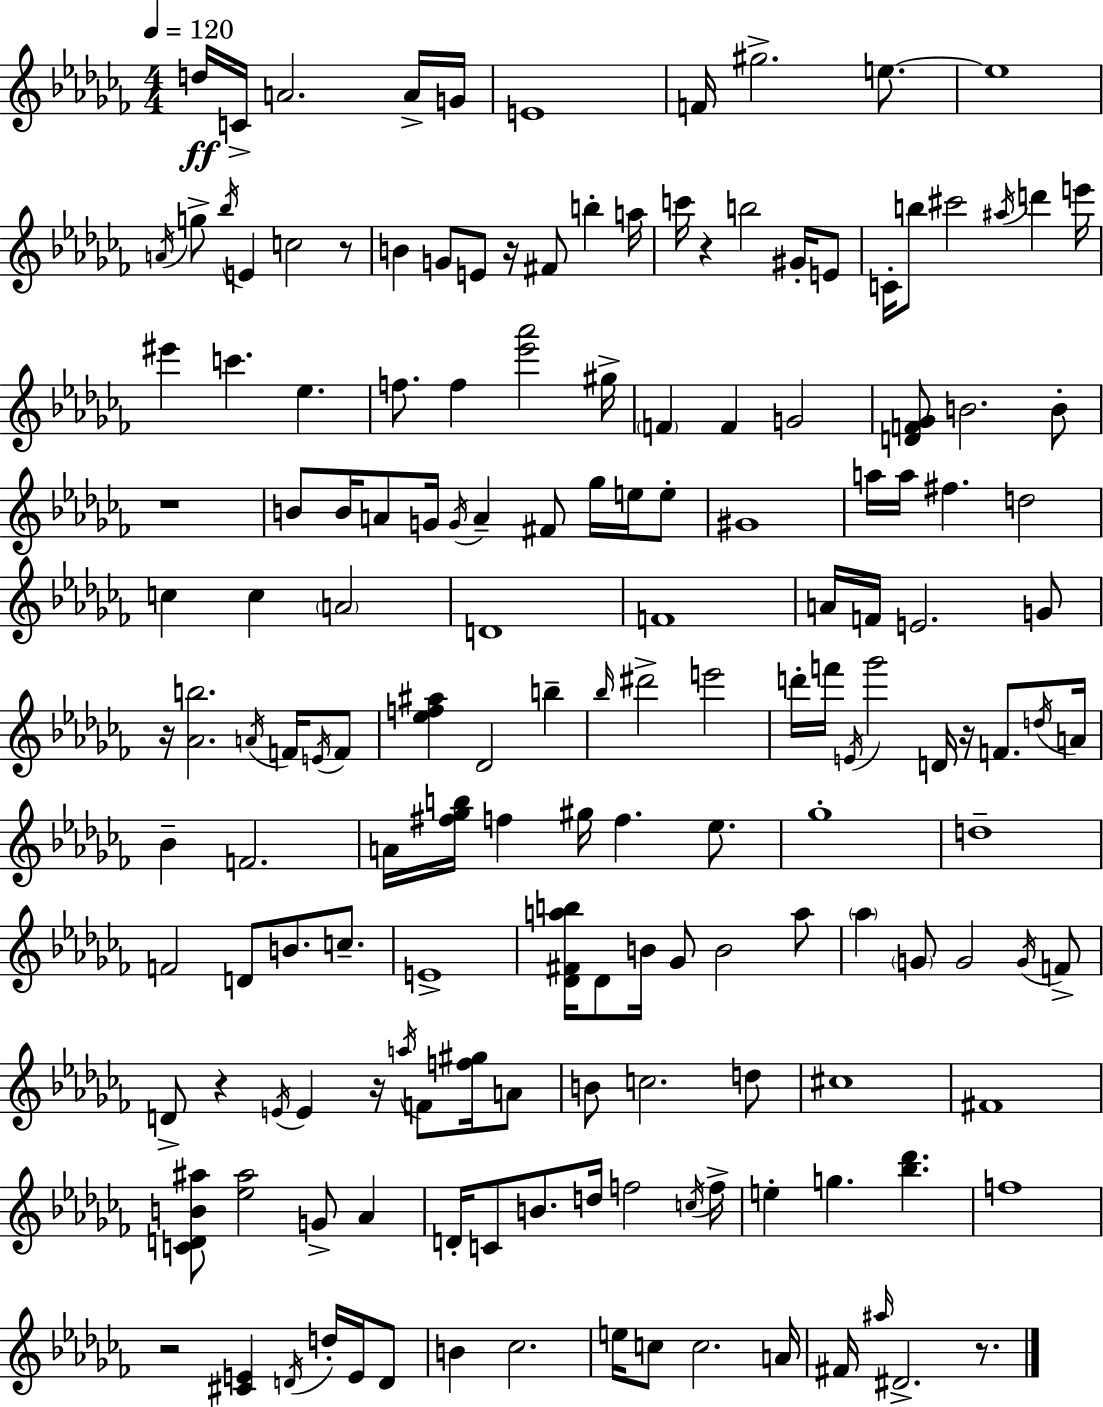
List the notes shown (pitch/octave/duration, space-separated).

D5/s C4/s A4/h. A4/s G4/s E4/w F4/s G#5/h. E5/e. E5/w {A4/s} G5/e {Bb5/s} E4/q C5/h R/e B4/q G4/e E4/e R/s F#4/e B5/q A5/s C6/s R/q B5/h G#4/s E4/e C4/s B5/e C#6/h {A#5/s} D6/q E6/s E#6/q C6/q. Eb5/q. F5/e. F5/q [Eb6,Ab6]/h G#5/s F4/q F4/q G4/h [D4,F4,Gb4]/e B4/h. B4/e R/w B4/e B4/s A4/e G4/s {G4/s} A4/q F#4/e Gb5/s E5/s E5/e G#4/w A5/s A5/s F#5/q. D5/h C5/q C5/q A4/h D4/w F4/w A4/s F4/s E4/h. G4/e R/s [Ab4,B5]/h. {A4/s} F4/s {E4/s} F4/e [Eb5,F5,A#5]/q Db4/h B5/q {Bb5/s} D#6/h E6/h D6/s F6/s {E4/s} Gb6/h D4/s R/s F4/e. {D5/s} A4/s Bb4/q F4/h. A4/s [F#5,Gb5,B5]/s F5/q G#5/s F5/q. Eb5/e. Gb5/w D5/w F4/h D4/e B4/e. C5/e. E4/w [Db4,F#4,A5,B5]/s Db4/e B4/s Gb4/e B4/h A5/e Ab5/q G4/e G4/h {G4/s} F4/e D4/e R/q {E4/s} E4/q R/s {A5/s} F4/e [F5,G#5]/s A4/e B4/e C5/h. D5/e C#5/w F#4/w [C4,D4,B4,A#5]/e [Eb5,A#5]/h G4/e Ab4/q D4/s C4/e B4/e. D5/s F5/h {C5/s} F5/s E5/q G5/q. [Bb5,Db6]/q. F5/w R/h [C#4,E4]/q {D4/s} D5/s E4/s D4/e B4/q Cb5/h. E5/s C5/e C5/h. A4/s F#4/s {A#5/s} D#4/h. R/e.